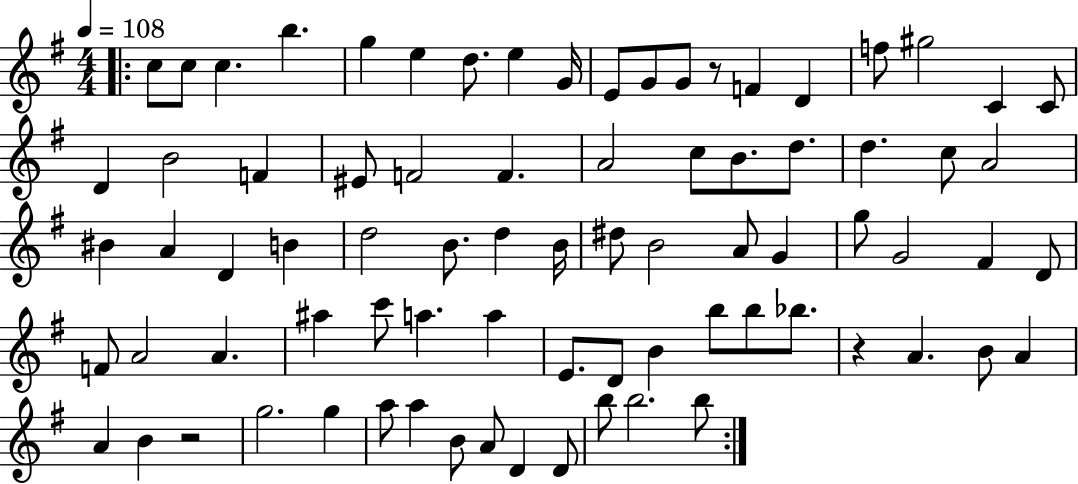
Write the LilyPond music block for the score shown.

{
  \clef treble
  \numericTimeSignature
  \time 4/4
  \key g \major
  \tempo 4 = 108
  \repeat volta 2 { \bar ".|:" c''8 c''8 c''4. b''4. | g''4 e''4 d''8. e''4 g'16 | e'8 g'8 g'8 r8 f'4 d'4 | f''8 gis''2 c'4 c'8 | \break d'4 b'2 f'4 | eis'8 f'2 f'4. | a'2 c''8 b'8. d''8. | d''4. c''8 a'2 | \break bis'4 a'4 d'4 b'4 | d''2 b'8. d''4 b'16 | dis''8 b'2 a'8 g'4 | g''8 g'2 fis'4 d'8 | \break f'8 a'2 a'4. | ais''4 c'''8 a''4. a''4 | e'8. d'8 b'4 b''8 b''8 bes''8. | r4 a'4. b'8 a'4 | \break a'4 b'4 r2 | g''2. g''4 | a''8 a''4 b'8 a'8 d'4 d'8 | b''8 b''2. b''8 | \break }
}